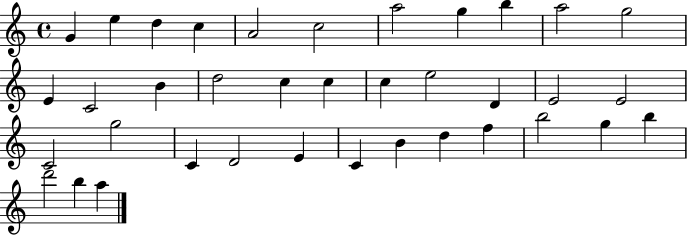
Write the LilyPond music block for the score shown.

{
  \clef treble
  \time 4/4
  \defaultTimeSignature
  \key c \major
  g'4 e''4 d''4 c''4 | a'2 c''2 | a''2 g''4 b''4 | a''2 g''2 | \break e'4 c'2 b'4 | d''2 c''4 c''4 | c''4 e''2 d'4 | e'2 e'2 | \break c'2 g''2 | c'4 d'2 e'4 | c'4 b'4 d''4 f''4 | b''2 g''4 b''4 | \break d'''2 b''4 a''4 | \bar "|."
}